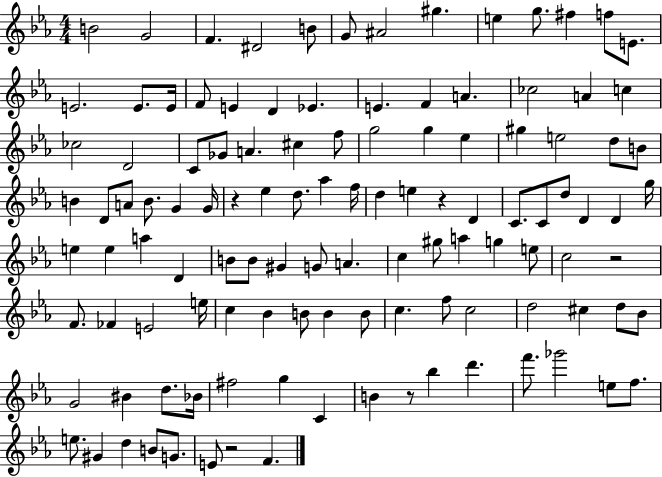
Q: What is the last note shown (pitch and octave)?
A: F4